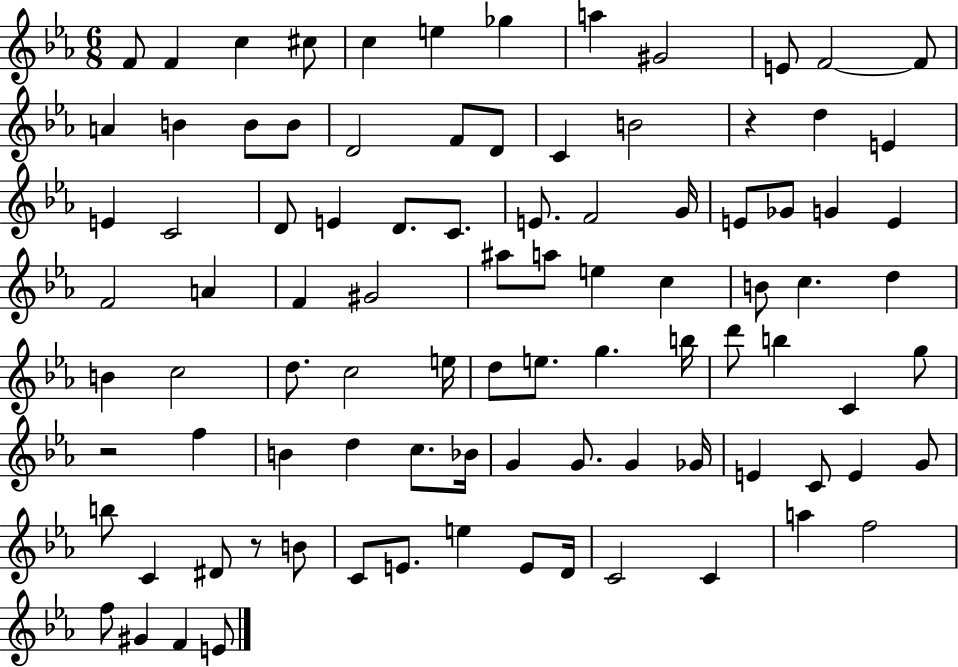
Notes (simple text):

F4/e F4/q C5/q C#5/e C5/q E5/q Gb5/q A5/q G#4/h E4/e F4/h F4/e A4/q B4/q B4/e B4/e D4/h F4/e D4/e C4/q B4/h R/q D5/q E4/q E4/q C4/h D4/e E4/q D4/e. C4/e. E4/e. F4/h G4/s E4/e Gb4/e G4/q E4/q F4/h A4/q F4/q G#4/h A#5/e A5/e E5/q C5/q B4/e C5/q. D5/q B4/q C5/h D5/e. C5/h E5/s D5/e E5/e. G5/q. B5/s D6/e B5/q C4/q G5/e R/h F5/q B4/q D5/q C5/e. Bb4/s G4/q G4/e. G4/q Gb4/s E4/q C4/e E4/q G4/e B5/e C4/q D#4/e R/e B4/e C4/e E4/e. E5/q E4/e D4/s C4/h C4/q A5/q F5/h F5/e G#4/q F4/q E4/e